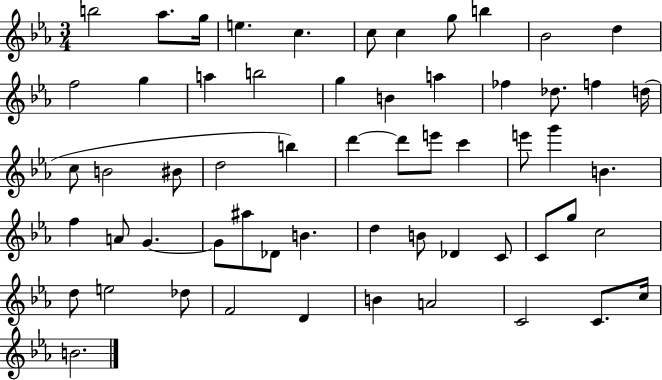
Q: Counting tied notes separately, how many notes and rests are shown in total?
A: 59